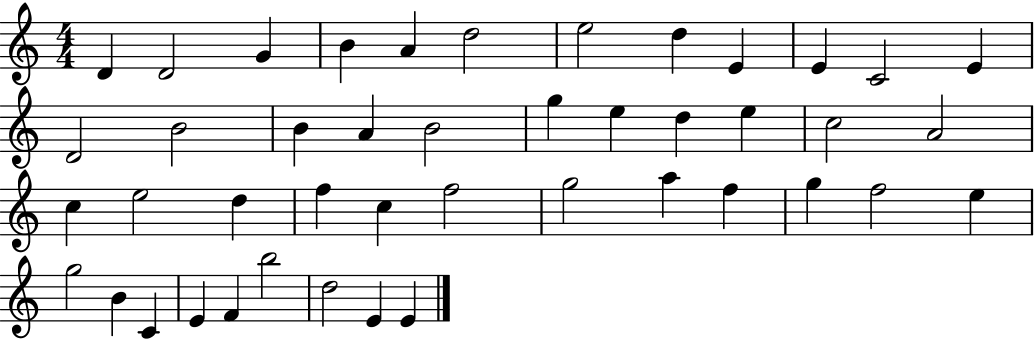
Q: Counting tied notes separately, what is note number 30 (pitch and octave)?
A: G5